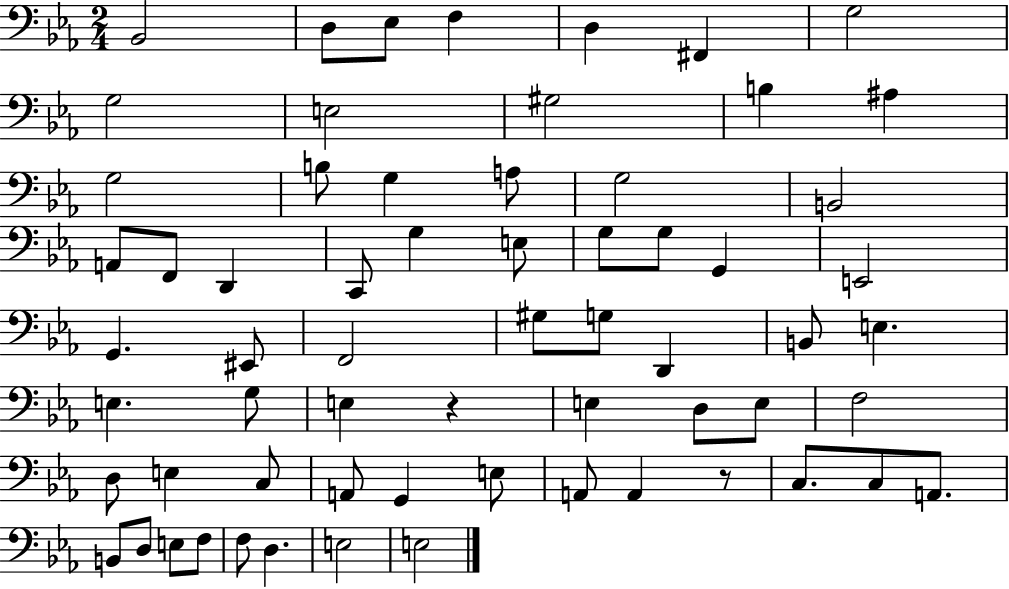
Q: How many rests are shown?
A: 2